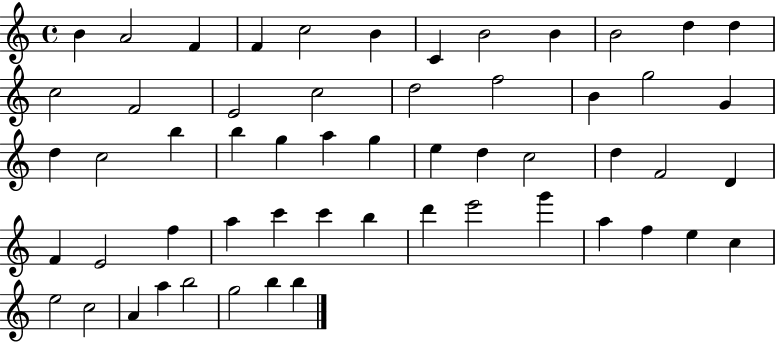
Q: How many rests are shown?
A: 0